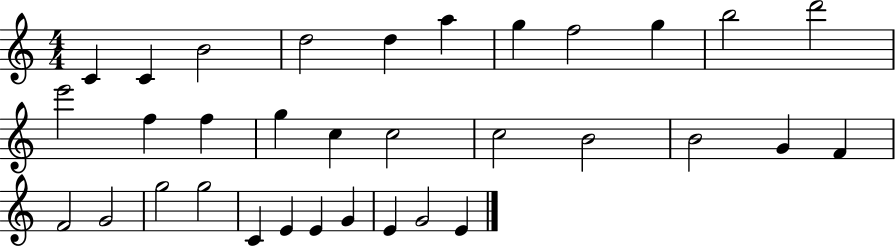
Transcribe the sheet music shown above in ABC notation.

X:1
T:
M:4/4
L:1/8
K:C
C2 C2 B4 | d4 d2 a2 | g2 f4 g2 | b4 d'4 |
e'4 f2 f2 | g2 c2 c4 | c4 B4 | B4 G2 F2 |
F4 G4 | g4 g4 | C2 E2 E2 G2 | E2 G4 E2 |]